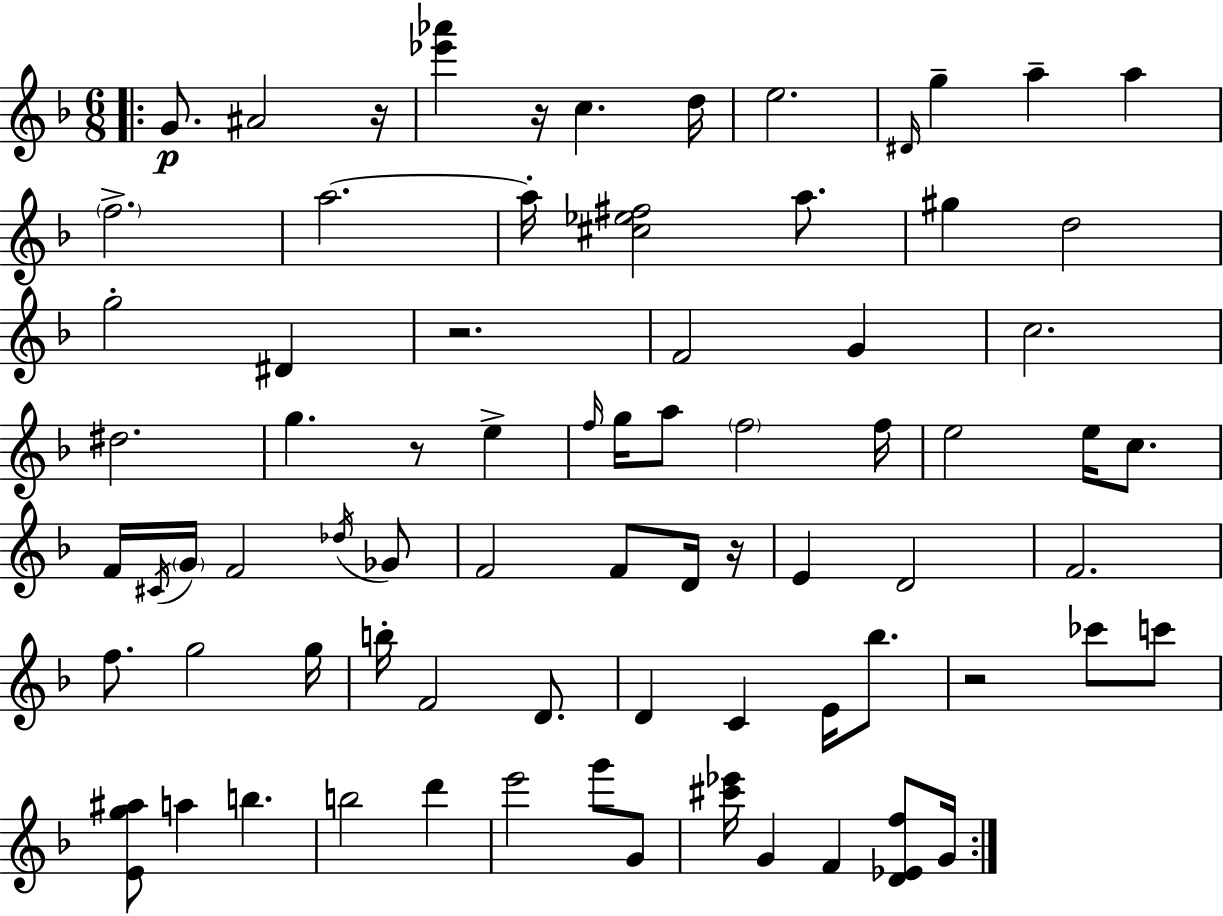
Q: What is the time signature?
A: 6/8